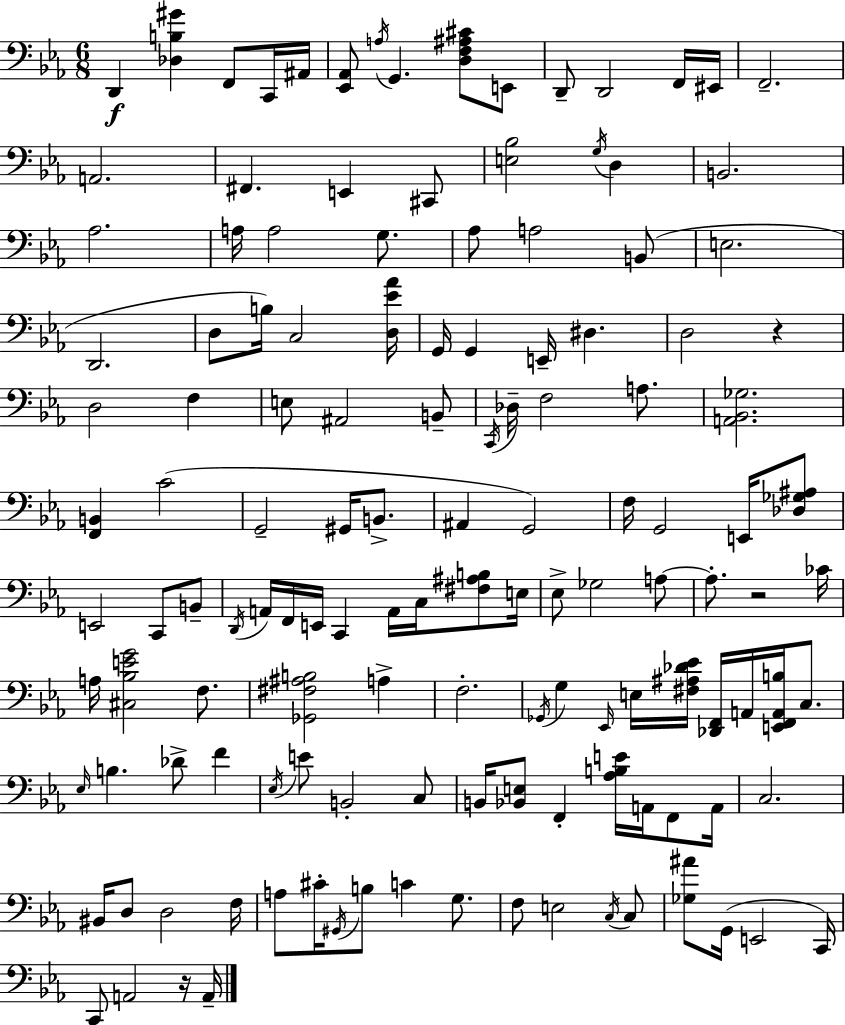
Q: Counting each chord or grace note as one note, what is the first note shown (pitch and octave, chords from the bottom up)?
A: D2